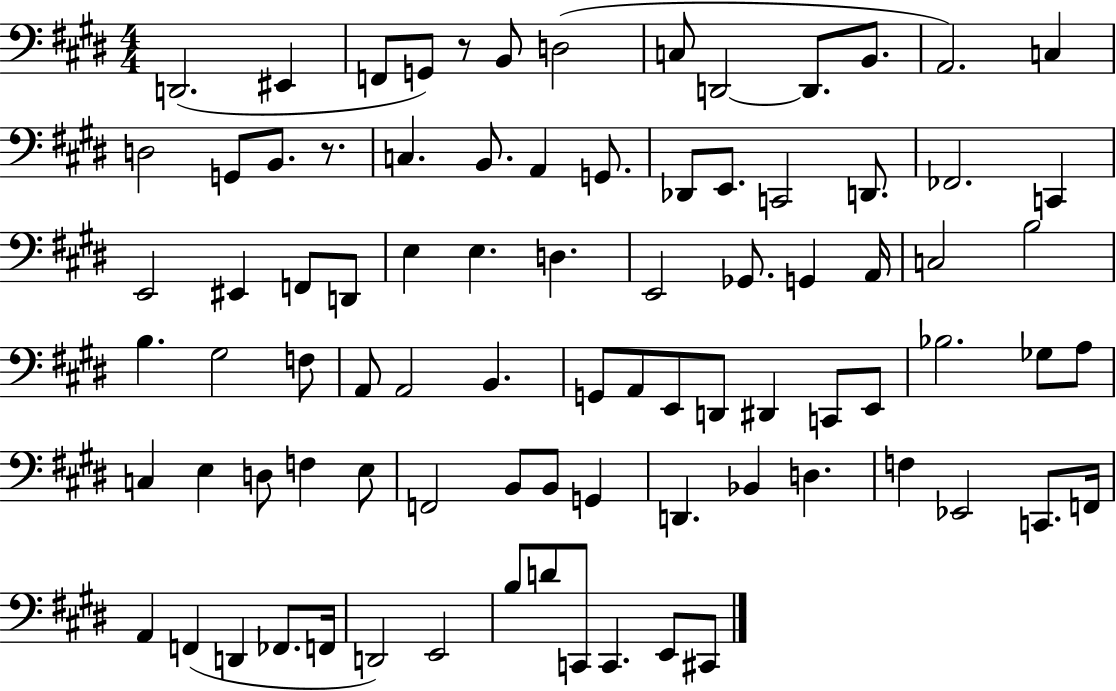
D2/h. E#2/q F2/e G2/e R/e B2/e D3/h C3/e D2/h D2/e. B2/e. A2/h. C3/q D3/h G2/e B2/e. R/e. C3/q. B2/e. A2/q G2/e. Db2/e E2/e. C2/h D2/e. Fb2/h. C2/q E2/h E#2/q F2/e D2/e E3/q E3/q. D3/q. E2/h Gb2/e. G2/q A2/s C3/h B3/h B3/q. G#3/h F3/e A2/e A2/h B2/q. G2/e A2/e E2/e D2/e D#2/q C2/e E2/e Bb3/h. Gb3/e A3/e C3/q E3/q D3/e F3/q E3/e F2/h B2/e B2/e G2/q D2/q. Bb2/q D3/q. F3/q Eb2/h C2/e. F2/s A2/q F2/q D2/q Fb2/e. F2/s D2/h E2/h B3/e D4/e C2/e C2/q. E2/e C#2/e